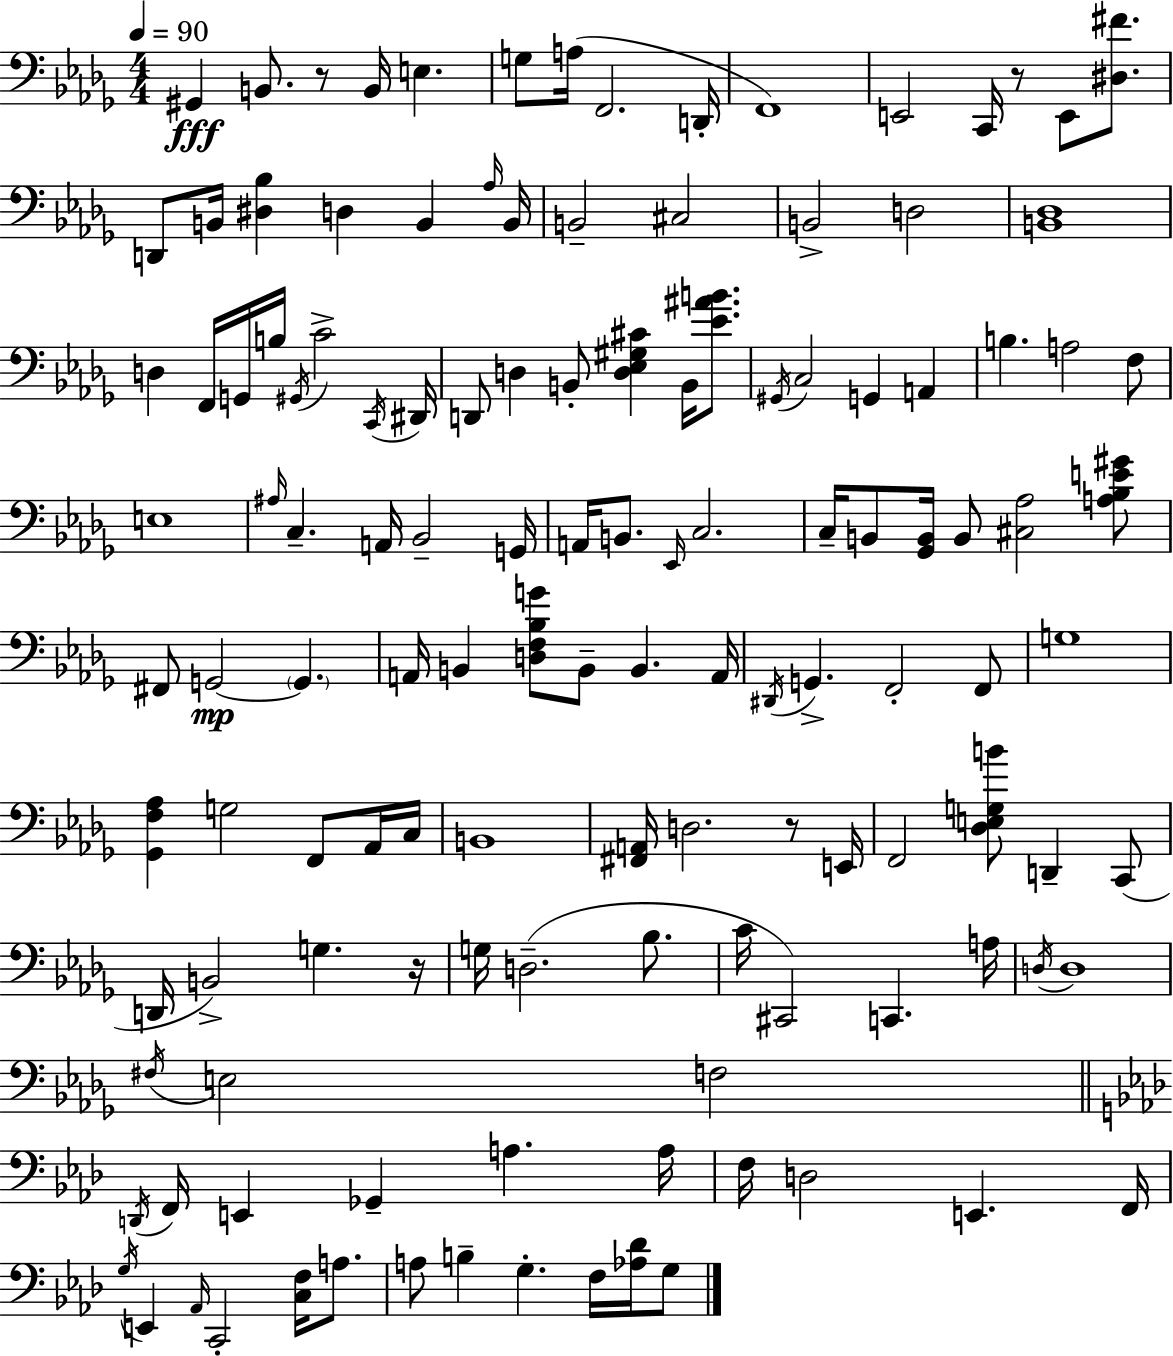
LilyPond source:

{
  \clef bass
  \numericTimeSignature
  \time 4/4
  \key bes \minor
  \tempo 4 = 90
  gis,4\fff b,8. r8 b,16 e4. | g8 a16( f,2. d,16-. | f,1) | e,2 c,16 r8 e,8 <dis fis'>8. | \break d,8 b,16 <dis bes>4 d4 b,4 \grace { aes16 } b,16 | b,2-- cis2 | b,2-> d2 | <b, des>1 | \break d4 f,16 g,16 b16 \acciaccatura { gis,16 } c'2-> \acciaccatura { c,16 } dis,16 | d,8 d4 b,8-. <d ees gis cis'>4 b,16 <ees' ais' b'>8. | \acciaccatura { gis,16 } c2 g,4 a,4 | b4. a2 f8 | \break e1 | \grace { ais16 } c4.-- a,16 bes,2-- g,16 | a,16 b,8. \grace { ees,16 } c2. | c16-- b,8 <ges, b,>16 b,8 <cis aes>2 <a bes e' gis'>8 | \break fis,8 g,2~\mp \parenthesize g,4. | a,16 b,4 <d f bes g'>8 b,8-- b,4. a,16 | \acciaccatura { dis,16 } g,4.-> f,2-. f,8 | g1 | \break <ges, f aes>4 g2 f,8 aes,16 c16 | b,1 | <fis, a,>16 d2. r8 e,16 | f,2 <des e g b'>8 d,4-- c,8( | \break d,16 b,2->) g4. r16 | g16 d2.--( bes8. | c'16 cis,2) c,4. a16 | \acciaccatura { d16 } d1 | \break \acciaccatura { fis16 } e2 f2 | \bar "||" \break \key aes \major \acciaccatura { d,16 } f,16 e,4 ges,4-- a4. a16 | f16 d2 e,4. f,16 | \acciaccatura { g16 } e,4 \grace { aes,16 } c,2-. <c f>16 a8. | a8 b4-- g4.-. f16 <aes des'>16 g8 | \break \bar "|."
}